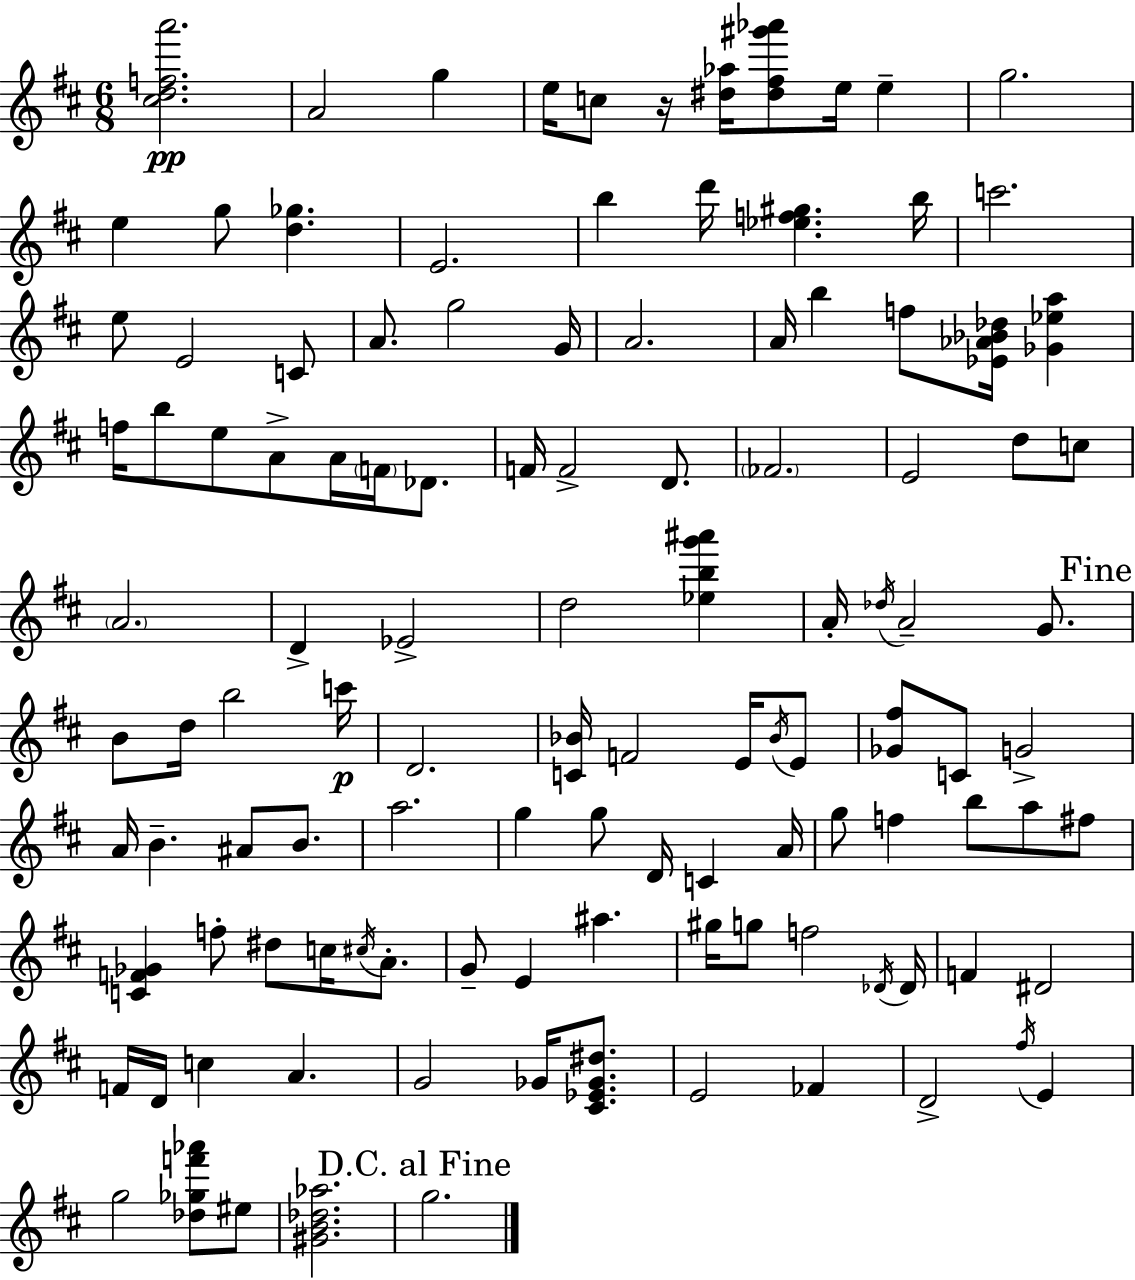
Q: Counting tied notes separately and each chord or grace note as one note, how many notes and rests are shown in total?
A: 116